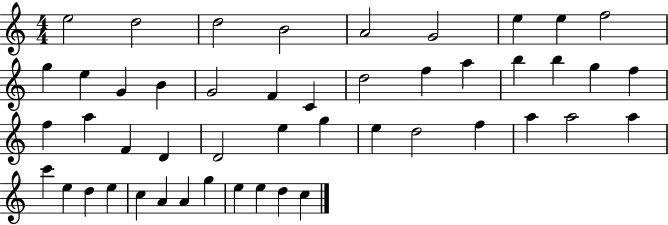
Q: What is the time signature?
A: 4/4